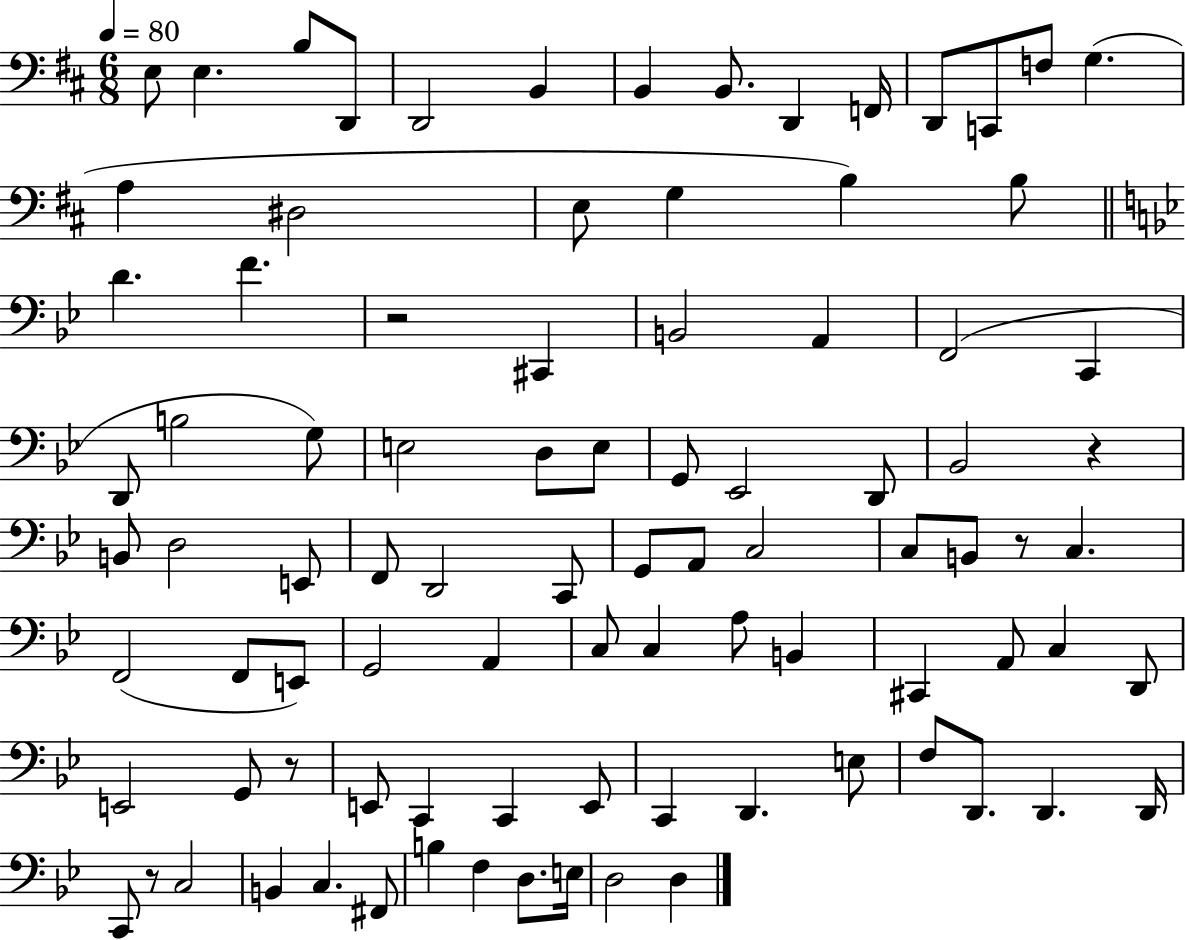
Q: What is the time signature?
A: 6/8